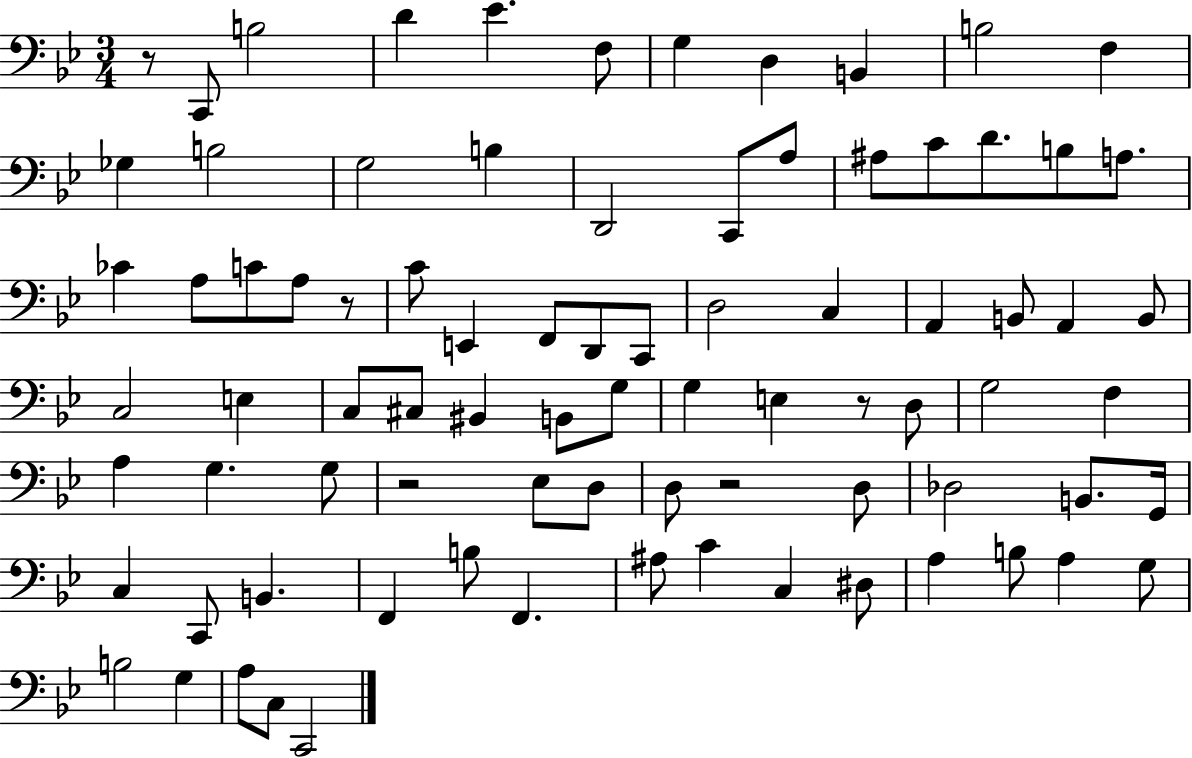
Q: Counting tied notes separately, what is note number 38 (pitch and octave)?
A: C3